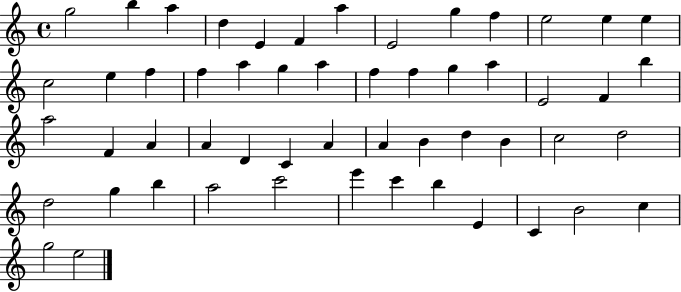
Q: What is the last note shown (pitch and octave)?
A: E5